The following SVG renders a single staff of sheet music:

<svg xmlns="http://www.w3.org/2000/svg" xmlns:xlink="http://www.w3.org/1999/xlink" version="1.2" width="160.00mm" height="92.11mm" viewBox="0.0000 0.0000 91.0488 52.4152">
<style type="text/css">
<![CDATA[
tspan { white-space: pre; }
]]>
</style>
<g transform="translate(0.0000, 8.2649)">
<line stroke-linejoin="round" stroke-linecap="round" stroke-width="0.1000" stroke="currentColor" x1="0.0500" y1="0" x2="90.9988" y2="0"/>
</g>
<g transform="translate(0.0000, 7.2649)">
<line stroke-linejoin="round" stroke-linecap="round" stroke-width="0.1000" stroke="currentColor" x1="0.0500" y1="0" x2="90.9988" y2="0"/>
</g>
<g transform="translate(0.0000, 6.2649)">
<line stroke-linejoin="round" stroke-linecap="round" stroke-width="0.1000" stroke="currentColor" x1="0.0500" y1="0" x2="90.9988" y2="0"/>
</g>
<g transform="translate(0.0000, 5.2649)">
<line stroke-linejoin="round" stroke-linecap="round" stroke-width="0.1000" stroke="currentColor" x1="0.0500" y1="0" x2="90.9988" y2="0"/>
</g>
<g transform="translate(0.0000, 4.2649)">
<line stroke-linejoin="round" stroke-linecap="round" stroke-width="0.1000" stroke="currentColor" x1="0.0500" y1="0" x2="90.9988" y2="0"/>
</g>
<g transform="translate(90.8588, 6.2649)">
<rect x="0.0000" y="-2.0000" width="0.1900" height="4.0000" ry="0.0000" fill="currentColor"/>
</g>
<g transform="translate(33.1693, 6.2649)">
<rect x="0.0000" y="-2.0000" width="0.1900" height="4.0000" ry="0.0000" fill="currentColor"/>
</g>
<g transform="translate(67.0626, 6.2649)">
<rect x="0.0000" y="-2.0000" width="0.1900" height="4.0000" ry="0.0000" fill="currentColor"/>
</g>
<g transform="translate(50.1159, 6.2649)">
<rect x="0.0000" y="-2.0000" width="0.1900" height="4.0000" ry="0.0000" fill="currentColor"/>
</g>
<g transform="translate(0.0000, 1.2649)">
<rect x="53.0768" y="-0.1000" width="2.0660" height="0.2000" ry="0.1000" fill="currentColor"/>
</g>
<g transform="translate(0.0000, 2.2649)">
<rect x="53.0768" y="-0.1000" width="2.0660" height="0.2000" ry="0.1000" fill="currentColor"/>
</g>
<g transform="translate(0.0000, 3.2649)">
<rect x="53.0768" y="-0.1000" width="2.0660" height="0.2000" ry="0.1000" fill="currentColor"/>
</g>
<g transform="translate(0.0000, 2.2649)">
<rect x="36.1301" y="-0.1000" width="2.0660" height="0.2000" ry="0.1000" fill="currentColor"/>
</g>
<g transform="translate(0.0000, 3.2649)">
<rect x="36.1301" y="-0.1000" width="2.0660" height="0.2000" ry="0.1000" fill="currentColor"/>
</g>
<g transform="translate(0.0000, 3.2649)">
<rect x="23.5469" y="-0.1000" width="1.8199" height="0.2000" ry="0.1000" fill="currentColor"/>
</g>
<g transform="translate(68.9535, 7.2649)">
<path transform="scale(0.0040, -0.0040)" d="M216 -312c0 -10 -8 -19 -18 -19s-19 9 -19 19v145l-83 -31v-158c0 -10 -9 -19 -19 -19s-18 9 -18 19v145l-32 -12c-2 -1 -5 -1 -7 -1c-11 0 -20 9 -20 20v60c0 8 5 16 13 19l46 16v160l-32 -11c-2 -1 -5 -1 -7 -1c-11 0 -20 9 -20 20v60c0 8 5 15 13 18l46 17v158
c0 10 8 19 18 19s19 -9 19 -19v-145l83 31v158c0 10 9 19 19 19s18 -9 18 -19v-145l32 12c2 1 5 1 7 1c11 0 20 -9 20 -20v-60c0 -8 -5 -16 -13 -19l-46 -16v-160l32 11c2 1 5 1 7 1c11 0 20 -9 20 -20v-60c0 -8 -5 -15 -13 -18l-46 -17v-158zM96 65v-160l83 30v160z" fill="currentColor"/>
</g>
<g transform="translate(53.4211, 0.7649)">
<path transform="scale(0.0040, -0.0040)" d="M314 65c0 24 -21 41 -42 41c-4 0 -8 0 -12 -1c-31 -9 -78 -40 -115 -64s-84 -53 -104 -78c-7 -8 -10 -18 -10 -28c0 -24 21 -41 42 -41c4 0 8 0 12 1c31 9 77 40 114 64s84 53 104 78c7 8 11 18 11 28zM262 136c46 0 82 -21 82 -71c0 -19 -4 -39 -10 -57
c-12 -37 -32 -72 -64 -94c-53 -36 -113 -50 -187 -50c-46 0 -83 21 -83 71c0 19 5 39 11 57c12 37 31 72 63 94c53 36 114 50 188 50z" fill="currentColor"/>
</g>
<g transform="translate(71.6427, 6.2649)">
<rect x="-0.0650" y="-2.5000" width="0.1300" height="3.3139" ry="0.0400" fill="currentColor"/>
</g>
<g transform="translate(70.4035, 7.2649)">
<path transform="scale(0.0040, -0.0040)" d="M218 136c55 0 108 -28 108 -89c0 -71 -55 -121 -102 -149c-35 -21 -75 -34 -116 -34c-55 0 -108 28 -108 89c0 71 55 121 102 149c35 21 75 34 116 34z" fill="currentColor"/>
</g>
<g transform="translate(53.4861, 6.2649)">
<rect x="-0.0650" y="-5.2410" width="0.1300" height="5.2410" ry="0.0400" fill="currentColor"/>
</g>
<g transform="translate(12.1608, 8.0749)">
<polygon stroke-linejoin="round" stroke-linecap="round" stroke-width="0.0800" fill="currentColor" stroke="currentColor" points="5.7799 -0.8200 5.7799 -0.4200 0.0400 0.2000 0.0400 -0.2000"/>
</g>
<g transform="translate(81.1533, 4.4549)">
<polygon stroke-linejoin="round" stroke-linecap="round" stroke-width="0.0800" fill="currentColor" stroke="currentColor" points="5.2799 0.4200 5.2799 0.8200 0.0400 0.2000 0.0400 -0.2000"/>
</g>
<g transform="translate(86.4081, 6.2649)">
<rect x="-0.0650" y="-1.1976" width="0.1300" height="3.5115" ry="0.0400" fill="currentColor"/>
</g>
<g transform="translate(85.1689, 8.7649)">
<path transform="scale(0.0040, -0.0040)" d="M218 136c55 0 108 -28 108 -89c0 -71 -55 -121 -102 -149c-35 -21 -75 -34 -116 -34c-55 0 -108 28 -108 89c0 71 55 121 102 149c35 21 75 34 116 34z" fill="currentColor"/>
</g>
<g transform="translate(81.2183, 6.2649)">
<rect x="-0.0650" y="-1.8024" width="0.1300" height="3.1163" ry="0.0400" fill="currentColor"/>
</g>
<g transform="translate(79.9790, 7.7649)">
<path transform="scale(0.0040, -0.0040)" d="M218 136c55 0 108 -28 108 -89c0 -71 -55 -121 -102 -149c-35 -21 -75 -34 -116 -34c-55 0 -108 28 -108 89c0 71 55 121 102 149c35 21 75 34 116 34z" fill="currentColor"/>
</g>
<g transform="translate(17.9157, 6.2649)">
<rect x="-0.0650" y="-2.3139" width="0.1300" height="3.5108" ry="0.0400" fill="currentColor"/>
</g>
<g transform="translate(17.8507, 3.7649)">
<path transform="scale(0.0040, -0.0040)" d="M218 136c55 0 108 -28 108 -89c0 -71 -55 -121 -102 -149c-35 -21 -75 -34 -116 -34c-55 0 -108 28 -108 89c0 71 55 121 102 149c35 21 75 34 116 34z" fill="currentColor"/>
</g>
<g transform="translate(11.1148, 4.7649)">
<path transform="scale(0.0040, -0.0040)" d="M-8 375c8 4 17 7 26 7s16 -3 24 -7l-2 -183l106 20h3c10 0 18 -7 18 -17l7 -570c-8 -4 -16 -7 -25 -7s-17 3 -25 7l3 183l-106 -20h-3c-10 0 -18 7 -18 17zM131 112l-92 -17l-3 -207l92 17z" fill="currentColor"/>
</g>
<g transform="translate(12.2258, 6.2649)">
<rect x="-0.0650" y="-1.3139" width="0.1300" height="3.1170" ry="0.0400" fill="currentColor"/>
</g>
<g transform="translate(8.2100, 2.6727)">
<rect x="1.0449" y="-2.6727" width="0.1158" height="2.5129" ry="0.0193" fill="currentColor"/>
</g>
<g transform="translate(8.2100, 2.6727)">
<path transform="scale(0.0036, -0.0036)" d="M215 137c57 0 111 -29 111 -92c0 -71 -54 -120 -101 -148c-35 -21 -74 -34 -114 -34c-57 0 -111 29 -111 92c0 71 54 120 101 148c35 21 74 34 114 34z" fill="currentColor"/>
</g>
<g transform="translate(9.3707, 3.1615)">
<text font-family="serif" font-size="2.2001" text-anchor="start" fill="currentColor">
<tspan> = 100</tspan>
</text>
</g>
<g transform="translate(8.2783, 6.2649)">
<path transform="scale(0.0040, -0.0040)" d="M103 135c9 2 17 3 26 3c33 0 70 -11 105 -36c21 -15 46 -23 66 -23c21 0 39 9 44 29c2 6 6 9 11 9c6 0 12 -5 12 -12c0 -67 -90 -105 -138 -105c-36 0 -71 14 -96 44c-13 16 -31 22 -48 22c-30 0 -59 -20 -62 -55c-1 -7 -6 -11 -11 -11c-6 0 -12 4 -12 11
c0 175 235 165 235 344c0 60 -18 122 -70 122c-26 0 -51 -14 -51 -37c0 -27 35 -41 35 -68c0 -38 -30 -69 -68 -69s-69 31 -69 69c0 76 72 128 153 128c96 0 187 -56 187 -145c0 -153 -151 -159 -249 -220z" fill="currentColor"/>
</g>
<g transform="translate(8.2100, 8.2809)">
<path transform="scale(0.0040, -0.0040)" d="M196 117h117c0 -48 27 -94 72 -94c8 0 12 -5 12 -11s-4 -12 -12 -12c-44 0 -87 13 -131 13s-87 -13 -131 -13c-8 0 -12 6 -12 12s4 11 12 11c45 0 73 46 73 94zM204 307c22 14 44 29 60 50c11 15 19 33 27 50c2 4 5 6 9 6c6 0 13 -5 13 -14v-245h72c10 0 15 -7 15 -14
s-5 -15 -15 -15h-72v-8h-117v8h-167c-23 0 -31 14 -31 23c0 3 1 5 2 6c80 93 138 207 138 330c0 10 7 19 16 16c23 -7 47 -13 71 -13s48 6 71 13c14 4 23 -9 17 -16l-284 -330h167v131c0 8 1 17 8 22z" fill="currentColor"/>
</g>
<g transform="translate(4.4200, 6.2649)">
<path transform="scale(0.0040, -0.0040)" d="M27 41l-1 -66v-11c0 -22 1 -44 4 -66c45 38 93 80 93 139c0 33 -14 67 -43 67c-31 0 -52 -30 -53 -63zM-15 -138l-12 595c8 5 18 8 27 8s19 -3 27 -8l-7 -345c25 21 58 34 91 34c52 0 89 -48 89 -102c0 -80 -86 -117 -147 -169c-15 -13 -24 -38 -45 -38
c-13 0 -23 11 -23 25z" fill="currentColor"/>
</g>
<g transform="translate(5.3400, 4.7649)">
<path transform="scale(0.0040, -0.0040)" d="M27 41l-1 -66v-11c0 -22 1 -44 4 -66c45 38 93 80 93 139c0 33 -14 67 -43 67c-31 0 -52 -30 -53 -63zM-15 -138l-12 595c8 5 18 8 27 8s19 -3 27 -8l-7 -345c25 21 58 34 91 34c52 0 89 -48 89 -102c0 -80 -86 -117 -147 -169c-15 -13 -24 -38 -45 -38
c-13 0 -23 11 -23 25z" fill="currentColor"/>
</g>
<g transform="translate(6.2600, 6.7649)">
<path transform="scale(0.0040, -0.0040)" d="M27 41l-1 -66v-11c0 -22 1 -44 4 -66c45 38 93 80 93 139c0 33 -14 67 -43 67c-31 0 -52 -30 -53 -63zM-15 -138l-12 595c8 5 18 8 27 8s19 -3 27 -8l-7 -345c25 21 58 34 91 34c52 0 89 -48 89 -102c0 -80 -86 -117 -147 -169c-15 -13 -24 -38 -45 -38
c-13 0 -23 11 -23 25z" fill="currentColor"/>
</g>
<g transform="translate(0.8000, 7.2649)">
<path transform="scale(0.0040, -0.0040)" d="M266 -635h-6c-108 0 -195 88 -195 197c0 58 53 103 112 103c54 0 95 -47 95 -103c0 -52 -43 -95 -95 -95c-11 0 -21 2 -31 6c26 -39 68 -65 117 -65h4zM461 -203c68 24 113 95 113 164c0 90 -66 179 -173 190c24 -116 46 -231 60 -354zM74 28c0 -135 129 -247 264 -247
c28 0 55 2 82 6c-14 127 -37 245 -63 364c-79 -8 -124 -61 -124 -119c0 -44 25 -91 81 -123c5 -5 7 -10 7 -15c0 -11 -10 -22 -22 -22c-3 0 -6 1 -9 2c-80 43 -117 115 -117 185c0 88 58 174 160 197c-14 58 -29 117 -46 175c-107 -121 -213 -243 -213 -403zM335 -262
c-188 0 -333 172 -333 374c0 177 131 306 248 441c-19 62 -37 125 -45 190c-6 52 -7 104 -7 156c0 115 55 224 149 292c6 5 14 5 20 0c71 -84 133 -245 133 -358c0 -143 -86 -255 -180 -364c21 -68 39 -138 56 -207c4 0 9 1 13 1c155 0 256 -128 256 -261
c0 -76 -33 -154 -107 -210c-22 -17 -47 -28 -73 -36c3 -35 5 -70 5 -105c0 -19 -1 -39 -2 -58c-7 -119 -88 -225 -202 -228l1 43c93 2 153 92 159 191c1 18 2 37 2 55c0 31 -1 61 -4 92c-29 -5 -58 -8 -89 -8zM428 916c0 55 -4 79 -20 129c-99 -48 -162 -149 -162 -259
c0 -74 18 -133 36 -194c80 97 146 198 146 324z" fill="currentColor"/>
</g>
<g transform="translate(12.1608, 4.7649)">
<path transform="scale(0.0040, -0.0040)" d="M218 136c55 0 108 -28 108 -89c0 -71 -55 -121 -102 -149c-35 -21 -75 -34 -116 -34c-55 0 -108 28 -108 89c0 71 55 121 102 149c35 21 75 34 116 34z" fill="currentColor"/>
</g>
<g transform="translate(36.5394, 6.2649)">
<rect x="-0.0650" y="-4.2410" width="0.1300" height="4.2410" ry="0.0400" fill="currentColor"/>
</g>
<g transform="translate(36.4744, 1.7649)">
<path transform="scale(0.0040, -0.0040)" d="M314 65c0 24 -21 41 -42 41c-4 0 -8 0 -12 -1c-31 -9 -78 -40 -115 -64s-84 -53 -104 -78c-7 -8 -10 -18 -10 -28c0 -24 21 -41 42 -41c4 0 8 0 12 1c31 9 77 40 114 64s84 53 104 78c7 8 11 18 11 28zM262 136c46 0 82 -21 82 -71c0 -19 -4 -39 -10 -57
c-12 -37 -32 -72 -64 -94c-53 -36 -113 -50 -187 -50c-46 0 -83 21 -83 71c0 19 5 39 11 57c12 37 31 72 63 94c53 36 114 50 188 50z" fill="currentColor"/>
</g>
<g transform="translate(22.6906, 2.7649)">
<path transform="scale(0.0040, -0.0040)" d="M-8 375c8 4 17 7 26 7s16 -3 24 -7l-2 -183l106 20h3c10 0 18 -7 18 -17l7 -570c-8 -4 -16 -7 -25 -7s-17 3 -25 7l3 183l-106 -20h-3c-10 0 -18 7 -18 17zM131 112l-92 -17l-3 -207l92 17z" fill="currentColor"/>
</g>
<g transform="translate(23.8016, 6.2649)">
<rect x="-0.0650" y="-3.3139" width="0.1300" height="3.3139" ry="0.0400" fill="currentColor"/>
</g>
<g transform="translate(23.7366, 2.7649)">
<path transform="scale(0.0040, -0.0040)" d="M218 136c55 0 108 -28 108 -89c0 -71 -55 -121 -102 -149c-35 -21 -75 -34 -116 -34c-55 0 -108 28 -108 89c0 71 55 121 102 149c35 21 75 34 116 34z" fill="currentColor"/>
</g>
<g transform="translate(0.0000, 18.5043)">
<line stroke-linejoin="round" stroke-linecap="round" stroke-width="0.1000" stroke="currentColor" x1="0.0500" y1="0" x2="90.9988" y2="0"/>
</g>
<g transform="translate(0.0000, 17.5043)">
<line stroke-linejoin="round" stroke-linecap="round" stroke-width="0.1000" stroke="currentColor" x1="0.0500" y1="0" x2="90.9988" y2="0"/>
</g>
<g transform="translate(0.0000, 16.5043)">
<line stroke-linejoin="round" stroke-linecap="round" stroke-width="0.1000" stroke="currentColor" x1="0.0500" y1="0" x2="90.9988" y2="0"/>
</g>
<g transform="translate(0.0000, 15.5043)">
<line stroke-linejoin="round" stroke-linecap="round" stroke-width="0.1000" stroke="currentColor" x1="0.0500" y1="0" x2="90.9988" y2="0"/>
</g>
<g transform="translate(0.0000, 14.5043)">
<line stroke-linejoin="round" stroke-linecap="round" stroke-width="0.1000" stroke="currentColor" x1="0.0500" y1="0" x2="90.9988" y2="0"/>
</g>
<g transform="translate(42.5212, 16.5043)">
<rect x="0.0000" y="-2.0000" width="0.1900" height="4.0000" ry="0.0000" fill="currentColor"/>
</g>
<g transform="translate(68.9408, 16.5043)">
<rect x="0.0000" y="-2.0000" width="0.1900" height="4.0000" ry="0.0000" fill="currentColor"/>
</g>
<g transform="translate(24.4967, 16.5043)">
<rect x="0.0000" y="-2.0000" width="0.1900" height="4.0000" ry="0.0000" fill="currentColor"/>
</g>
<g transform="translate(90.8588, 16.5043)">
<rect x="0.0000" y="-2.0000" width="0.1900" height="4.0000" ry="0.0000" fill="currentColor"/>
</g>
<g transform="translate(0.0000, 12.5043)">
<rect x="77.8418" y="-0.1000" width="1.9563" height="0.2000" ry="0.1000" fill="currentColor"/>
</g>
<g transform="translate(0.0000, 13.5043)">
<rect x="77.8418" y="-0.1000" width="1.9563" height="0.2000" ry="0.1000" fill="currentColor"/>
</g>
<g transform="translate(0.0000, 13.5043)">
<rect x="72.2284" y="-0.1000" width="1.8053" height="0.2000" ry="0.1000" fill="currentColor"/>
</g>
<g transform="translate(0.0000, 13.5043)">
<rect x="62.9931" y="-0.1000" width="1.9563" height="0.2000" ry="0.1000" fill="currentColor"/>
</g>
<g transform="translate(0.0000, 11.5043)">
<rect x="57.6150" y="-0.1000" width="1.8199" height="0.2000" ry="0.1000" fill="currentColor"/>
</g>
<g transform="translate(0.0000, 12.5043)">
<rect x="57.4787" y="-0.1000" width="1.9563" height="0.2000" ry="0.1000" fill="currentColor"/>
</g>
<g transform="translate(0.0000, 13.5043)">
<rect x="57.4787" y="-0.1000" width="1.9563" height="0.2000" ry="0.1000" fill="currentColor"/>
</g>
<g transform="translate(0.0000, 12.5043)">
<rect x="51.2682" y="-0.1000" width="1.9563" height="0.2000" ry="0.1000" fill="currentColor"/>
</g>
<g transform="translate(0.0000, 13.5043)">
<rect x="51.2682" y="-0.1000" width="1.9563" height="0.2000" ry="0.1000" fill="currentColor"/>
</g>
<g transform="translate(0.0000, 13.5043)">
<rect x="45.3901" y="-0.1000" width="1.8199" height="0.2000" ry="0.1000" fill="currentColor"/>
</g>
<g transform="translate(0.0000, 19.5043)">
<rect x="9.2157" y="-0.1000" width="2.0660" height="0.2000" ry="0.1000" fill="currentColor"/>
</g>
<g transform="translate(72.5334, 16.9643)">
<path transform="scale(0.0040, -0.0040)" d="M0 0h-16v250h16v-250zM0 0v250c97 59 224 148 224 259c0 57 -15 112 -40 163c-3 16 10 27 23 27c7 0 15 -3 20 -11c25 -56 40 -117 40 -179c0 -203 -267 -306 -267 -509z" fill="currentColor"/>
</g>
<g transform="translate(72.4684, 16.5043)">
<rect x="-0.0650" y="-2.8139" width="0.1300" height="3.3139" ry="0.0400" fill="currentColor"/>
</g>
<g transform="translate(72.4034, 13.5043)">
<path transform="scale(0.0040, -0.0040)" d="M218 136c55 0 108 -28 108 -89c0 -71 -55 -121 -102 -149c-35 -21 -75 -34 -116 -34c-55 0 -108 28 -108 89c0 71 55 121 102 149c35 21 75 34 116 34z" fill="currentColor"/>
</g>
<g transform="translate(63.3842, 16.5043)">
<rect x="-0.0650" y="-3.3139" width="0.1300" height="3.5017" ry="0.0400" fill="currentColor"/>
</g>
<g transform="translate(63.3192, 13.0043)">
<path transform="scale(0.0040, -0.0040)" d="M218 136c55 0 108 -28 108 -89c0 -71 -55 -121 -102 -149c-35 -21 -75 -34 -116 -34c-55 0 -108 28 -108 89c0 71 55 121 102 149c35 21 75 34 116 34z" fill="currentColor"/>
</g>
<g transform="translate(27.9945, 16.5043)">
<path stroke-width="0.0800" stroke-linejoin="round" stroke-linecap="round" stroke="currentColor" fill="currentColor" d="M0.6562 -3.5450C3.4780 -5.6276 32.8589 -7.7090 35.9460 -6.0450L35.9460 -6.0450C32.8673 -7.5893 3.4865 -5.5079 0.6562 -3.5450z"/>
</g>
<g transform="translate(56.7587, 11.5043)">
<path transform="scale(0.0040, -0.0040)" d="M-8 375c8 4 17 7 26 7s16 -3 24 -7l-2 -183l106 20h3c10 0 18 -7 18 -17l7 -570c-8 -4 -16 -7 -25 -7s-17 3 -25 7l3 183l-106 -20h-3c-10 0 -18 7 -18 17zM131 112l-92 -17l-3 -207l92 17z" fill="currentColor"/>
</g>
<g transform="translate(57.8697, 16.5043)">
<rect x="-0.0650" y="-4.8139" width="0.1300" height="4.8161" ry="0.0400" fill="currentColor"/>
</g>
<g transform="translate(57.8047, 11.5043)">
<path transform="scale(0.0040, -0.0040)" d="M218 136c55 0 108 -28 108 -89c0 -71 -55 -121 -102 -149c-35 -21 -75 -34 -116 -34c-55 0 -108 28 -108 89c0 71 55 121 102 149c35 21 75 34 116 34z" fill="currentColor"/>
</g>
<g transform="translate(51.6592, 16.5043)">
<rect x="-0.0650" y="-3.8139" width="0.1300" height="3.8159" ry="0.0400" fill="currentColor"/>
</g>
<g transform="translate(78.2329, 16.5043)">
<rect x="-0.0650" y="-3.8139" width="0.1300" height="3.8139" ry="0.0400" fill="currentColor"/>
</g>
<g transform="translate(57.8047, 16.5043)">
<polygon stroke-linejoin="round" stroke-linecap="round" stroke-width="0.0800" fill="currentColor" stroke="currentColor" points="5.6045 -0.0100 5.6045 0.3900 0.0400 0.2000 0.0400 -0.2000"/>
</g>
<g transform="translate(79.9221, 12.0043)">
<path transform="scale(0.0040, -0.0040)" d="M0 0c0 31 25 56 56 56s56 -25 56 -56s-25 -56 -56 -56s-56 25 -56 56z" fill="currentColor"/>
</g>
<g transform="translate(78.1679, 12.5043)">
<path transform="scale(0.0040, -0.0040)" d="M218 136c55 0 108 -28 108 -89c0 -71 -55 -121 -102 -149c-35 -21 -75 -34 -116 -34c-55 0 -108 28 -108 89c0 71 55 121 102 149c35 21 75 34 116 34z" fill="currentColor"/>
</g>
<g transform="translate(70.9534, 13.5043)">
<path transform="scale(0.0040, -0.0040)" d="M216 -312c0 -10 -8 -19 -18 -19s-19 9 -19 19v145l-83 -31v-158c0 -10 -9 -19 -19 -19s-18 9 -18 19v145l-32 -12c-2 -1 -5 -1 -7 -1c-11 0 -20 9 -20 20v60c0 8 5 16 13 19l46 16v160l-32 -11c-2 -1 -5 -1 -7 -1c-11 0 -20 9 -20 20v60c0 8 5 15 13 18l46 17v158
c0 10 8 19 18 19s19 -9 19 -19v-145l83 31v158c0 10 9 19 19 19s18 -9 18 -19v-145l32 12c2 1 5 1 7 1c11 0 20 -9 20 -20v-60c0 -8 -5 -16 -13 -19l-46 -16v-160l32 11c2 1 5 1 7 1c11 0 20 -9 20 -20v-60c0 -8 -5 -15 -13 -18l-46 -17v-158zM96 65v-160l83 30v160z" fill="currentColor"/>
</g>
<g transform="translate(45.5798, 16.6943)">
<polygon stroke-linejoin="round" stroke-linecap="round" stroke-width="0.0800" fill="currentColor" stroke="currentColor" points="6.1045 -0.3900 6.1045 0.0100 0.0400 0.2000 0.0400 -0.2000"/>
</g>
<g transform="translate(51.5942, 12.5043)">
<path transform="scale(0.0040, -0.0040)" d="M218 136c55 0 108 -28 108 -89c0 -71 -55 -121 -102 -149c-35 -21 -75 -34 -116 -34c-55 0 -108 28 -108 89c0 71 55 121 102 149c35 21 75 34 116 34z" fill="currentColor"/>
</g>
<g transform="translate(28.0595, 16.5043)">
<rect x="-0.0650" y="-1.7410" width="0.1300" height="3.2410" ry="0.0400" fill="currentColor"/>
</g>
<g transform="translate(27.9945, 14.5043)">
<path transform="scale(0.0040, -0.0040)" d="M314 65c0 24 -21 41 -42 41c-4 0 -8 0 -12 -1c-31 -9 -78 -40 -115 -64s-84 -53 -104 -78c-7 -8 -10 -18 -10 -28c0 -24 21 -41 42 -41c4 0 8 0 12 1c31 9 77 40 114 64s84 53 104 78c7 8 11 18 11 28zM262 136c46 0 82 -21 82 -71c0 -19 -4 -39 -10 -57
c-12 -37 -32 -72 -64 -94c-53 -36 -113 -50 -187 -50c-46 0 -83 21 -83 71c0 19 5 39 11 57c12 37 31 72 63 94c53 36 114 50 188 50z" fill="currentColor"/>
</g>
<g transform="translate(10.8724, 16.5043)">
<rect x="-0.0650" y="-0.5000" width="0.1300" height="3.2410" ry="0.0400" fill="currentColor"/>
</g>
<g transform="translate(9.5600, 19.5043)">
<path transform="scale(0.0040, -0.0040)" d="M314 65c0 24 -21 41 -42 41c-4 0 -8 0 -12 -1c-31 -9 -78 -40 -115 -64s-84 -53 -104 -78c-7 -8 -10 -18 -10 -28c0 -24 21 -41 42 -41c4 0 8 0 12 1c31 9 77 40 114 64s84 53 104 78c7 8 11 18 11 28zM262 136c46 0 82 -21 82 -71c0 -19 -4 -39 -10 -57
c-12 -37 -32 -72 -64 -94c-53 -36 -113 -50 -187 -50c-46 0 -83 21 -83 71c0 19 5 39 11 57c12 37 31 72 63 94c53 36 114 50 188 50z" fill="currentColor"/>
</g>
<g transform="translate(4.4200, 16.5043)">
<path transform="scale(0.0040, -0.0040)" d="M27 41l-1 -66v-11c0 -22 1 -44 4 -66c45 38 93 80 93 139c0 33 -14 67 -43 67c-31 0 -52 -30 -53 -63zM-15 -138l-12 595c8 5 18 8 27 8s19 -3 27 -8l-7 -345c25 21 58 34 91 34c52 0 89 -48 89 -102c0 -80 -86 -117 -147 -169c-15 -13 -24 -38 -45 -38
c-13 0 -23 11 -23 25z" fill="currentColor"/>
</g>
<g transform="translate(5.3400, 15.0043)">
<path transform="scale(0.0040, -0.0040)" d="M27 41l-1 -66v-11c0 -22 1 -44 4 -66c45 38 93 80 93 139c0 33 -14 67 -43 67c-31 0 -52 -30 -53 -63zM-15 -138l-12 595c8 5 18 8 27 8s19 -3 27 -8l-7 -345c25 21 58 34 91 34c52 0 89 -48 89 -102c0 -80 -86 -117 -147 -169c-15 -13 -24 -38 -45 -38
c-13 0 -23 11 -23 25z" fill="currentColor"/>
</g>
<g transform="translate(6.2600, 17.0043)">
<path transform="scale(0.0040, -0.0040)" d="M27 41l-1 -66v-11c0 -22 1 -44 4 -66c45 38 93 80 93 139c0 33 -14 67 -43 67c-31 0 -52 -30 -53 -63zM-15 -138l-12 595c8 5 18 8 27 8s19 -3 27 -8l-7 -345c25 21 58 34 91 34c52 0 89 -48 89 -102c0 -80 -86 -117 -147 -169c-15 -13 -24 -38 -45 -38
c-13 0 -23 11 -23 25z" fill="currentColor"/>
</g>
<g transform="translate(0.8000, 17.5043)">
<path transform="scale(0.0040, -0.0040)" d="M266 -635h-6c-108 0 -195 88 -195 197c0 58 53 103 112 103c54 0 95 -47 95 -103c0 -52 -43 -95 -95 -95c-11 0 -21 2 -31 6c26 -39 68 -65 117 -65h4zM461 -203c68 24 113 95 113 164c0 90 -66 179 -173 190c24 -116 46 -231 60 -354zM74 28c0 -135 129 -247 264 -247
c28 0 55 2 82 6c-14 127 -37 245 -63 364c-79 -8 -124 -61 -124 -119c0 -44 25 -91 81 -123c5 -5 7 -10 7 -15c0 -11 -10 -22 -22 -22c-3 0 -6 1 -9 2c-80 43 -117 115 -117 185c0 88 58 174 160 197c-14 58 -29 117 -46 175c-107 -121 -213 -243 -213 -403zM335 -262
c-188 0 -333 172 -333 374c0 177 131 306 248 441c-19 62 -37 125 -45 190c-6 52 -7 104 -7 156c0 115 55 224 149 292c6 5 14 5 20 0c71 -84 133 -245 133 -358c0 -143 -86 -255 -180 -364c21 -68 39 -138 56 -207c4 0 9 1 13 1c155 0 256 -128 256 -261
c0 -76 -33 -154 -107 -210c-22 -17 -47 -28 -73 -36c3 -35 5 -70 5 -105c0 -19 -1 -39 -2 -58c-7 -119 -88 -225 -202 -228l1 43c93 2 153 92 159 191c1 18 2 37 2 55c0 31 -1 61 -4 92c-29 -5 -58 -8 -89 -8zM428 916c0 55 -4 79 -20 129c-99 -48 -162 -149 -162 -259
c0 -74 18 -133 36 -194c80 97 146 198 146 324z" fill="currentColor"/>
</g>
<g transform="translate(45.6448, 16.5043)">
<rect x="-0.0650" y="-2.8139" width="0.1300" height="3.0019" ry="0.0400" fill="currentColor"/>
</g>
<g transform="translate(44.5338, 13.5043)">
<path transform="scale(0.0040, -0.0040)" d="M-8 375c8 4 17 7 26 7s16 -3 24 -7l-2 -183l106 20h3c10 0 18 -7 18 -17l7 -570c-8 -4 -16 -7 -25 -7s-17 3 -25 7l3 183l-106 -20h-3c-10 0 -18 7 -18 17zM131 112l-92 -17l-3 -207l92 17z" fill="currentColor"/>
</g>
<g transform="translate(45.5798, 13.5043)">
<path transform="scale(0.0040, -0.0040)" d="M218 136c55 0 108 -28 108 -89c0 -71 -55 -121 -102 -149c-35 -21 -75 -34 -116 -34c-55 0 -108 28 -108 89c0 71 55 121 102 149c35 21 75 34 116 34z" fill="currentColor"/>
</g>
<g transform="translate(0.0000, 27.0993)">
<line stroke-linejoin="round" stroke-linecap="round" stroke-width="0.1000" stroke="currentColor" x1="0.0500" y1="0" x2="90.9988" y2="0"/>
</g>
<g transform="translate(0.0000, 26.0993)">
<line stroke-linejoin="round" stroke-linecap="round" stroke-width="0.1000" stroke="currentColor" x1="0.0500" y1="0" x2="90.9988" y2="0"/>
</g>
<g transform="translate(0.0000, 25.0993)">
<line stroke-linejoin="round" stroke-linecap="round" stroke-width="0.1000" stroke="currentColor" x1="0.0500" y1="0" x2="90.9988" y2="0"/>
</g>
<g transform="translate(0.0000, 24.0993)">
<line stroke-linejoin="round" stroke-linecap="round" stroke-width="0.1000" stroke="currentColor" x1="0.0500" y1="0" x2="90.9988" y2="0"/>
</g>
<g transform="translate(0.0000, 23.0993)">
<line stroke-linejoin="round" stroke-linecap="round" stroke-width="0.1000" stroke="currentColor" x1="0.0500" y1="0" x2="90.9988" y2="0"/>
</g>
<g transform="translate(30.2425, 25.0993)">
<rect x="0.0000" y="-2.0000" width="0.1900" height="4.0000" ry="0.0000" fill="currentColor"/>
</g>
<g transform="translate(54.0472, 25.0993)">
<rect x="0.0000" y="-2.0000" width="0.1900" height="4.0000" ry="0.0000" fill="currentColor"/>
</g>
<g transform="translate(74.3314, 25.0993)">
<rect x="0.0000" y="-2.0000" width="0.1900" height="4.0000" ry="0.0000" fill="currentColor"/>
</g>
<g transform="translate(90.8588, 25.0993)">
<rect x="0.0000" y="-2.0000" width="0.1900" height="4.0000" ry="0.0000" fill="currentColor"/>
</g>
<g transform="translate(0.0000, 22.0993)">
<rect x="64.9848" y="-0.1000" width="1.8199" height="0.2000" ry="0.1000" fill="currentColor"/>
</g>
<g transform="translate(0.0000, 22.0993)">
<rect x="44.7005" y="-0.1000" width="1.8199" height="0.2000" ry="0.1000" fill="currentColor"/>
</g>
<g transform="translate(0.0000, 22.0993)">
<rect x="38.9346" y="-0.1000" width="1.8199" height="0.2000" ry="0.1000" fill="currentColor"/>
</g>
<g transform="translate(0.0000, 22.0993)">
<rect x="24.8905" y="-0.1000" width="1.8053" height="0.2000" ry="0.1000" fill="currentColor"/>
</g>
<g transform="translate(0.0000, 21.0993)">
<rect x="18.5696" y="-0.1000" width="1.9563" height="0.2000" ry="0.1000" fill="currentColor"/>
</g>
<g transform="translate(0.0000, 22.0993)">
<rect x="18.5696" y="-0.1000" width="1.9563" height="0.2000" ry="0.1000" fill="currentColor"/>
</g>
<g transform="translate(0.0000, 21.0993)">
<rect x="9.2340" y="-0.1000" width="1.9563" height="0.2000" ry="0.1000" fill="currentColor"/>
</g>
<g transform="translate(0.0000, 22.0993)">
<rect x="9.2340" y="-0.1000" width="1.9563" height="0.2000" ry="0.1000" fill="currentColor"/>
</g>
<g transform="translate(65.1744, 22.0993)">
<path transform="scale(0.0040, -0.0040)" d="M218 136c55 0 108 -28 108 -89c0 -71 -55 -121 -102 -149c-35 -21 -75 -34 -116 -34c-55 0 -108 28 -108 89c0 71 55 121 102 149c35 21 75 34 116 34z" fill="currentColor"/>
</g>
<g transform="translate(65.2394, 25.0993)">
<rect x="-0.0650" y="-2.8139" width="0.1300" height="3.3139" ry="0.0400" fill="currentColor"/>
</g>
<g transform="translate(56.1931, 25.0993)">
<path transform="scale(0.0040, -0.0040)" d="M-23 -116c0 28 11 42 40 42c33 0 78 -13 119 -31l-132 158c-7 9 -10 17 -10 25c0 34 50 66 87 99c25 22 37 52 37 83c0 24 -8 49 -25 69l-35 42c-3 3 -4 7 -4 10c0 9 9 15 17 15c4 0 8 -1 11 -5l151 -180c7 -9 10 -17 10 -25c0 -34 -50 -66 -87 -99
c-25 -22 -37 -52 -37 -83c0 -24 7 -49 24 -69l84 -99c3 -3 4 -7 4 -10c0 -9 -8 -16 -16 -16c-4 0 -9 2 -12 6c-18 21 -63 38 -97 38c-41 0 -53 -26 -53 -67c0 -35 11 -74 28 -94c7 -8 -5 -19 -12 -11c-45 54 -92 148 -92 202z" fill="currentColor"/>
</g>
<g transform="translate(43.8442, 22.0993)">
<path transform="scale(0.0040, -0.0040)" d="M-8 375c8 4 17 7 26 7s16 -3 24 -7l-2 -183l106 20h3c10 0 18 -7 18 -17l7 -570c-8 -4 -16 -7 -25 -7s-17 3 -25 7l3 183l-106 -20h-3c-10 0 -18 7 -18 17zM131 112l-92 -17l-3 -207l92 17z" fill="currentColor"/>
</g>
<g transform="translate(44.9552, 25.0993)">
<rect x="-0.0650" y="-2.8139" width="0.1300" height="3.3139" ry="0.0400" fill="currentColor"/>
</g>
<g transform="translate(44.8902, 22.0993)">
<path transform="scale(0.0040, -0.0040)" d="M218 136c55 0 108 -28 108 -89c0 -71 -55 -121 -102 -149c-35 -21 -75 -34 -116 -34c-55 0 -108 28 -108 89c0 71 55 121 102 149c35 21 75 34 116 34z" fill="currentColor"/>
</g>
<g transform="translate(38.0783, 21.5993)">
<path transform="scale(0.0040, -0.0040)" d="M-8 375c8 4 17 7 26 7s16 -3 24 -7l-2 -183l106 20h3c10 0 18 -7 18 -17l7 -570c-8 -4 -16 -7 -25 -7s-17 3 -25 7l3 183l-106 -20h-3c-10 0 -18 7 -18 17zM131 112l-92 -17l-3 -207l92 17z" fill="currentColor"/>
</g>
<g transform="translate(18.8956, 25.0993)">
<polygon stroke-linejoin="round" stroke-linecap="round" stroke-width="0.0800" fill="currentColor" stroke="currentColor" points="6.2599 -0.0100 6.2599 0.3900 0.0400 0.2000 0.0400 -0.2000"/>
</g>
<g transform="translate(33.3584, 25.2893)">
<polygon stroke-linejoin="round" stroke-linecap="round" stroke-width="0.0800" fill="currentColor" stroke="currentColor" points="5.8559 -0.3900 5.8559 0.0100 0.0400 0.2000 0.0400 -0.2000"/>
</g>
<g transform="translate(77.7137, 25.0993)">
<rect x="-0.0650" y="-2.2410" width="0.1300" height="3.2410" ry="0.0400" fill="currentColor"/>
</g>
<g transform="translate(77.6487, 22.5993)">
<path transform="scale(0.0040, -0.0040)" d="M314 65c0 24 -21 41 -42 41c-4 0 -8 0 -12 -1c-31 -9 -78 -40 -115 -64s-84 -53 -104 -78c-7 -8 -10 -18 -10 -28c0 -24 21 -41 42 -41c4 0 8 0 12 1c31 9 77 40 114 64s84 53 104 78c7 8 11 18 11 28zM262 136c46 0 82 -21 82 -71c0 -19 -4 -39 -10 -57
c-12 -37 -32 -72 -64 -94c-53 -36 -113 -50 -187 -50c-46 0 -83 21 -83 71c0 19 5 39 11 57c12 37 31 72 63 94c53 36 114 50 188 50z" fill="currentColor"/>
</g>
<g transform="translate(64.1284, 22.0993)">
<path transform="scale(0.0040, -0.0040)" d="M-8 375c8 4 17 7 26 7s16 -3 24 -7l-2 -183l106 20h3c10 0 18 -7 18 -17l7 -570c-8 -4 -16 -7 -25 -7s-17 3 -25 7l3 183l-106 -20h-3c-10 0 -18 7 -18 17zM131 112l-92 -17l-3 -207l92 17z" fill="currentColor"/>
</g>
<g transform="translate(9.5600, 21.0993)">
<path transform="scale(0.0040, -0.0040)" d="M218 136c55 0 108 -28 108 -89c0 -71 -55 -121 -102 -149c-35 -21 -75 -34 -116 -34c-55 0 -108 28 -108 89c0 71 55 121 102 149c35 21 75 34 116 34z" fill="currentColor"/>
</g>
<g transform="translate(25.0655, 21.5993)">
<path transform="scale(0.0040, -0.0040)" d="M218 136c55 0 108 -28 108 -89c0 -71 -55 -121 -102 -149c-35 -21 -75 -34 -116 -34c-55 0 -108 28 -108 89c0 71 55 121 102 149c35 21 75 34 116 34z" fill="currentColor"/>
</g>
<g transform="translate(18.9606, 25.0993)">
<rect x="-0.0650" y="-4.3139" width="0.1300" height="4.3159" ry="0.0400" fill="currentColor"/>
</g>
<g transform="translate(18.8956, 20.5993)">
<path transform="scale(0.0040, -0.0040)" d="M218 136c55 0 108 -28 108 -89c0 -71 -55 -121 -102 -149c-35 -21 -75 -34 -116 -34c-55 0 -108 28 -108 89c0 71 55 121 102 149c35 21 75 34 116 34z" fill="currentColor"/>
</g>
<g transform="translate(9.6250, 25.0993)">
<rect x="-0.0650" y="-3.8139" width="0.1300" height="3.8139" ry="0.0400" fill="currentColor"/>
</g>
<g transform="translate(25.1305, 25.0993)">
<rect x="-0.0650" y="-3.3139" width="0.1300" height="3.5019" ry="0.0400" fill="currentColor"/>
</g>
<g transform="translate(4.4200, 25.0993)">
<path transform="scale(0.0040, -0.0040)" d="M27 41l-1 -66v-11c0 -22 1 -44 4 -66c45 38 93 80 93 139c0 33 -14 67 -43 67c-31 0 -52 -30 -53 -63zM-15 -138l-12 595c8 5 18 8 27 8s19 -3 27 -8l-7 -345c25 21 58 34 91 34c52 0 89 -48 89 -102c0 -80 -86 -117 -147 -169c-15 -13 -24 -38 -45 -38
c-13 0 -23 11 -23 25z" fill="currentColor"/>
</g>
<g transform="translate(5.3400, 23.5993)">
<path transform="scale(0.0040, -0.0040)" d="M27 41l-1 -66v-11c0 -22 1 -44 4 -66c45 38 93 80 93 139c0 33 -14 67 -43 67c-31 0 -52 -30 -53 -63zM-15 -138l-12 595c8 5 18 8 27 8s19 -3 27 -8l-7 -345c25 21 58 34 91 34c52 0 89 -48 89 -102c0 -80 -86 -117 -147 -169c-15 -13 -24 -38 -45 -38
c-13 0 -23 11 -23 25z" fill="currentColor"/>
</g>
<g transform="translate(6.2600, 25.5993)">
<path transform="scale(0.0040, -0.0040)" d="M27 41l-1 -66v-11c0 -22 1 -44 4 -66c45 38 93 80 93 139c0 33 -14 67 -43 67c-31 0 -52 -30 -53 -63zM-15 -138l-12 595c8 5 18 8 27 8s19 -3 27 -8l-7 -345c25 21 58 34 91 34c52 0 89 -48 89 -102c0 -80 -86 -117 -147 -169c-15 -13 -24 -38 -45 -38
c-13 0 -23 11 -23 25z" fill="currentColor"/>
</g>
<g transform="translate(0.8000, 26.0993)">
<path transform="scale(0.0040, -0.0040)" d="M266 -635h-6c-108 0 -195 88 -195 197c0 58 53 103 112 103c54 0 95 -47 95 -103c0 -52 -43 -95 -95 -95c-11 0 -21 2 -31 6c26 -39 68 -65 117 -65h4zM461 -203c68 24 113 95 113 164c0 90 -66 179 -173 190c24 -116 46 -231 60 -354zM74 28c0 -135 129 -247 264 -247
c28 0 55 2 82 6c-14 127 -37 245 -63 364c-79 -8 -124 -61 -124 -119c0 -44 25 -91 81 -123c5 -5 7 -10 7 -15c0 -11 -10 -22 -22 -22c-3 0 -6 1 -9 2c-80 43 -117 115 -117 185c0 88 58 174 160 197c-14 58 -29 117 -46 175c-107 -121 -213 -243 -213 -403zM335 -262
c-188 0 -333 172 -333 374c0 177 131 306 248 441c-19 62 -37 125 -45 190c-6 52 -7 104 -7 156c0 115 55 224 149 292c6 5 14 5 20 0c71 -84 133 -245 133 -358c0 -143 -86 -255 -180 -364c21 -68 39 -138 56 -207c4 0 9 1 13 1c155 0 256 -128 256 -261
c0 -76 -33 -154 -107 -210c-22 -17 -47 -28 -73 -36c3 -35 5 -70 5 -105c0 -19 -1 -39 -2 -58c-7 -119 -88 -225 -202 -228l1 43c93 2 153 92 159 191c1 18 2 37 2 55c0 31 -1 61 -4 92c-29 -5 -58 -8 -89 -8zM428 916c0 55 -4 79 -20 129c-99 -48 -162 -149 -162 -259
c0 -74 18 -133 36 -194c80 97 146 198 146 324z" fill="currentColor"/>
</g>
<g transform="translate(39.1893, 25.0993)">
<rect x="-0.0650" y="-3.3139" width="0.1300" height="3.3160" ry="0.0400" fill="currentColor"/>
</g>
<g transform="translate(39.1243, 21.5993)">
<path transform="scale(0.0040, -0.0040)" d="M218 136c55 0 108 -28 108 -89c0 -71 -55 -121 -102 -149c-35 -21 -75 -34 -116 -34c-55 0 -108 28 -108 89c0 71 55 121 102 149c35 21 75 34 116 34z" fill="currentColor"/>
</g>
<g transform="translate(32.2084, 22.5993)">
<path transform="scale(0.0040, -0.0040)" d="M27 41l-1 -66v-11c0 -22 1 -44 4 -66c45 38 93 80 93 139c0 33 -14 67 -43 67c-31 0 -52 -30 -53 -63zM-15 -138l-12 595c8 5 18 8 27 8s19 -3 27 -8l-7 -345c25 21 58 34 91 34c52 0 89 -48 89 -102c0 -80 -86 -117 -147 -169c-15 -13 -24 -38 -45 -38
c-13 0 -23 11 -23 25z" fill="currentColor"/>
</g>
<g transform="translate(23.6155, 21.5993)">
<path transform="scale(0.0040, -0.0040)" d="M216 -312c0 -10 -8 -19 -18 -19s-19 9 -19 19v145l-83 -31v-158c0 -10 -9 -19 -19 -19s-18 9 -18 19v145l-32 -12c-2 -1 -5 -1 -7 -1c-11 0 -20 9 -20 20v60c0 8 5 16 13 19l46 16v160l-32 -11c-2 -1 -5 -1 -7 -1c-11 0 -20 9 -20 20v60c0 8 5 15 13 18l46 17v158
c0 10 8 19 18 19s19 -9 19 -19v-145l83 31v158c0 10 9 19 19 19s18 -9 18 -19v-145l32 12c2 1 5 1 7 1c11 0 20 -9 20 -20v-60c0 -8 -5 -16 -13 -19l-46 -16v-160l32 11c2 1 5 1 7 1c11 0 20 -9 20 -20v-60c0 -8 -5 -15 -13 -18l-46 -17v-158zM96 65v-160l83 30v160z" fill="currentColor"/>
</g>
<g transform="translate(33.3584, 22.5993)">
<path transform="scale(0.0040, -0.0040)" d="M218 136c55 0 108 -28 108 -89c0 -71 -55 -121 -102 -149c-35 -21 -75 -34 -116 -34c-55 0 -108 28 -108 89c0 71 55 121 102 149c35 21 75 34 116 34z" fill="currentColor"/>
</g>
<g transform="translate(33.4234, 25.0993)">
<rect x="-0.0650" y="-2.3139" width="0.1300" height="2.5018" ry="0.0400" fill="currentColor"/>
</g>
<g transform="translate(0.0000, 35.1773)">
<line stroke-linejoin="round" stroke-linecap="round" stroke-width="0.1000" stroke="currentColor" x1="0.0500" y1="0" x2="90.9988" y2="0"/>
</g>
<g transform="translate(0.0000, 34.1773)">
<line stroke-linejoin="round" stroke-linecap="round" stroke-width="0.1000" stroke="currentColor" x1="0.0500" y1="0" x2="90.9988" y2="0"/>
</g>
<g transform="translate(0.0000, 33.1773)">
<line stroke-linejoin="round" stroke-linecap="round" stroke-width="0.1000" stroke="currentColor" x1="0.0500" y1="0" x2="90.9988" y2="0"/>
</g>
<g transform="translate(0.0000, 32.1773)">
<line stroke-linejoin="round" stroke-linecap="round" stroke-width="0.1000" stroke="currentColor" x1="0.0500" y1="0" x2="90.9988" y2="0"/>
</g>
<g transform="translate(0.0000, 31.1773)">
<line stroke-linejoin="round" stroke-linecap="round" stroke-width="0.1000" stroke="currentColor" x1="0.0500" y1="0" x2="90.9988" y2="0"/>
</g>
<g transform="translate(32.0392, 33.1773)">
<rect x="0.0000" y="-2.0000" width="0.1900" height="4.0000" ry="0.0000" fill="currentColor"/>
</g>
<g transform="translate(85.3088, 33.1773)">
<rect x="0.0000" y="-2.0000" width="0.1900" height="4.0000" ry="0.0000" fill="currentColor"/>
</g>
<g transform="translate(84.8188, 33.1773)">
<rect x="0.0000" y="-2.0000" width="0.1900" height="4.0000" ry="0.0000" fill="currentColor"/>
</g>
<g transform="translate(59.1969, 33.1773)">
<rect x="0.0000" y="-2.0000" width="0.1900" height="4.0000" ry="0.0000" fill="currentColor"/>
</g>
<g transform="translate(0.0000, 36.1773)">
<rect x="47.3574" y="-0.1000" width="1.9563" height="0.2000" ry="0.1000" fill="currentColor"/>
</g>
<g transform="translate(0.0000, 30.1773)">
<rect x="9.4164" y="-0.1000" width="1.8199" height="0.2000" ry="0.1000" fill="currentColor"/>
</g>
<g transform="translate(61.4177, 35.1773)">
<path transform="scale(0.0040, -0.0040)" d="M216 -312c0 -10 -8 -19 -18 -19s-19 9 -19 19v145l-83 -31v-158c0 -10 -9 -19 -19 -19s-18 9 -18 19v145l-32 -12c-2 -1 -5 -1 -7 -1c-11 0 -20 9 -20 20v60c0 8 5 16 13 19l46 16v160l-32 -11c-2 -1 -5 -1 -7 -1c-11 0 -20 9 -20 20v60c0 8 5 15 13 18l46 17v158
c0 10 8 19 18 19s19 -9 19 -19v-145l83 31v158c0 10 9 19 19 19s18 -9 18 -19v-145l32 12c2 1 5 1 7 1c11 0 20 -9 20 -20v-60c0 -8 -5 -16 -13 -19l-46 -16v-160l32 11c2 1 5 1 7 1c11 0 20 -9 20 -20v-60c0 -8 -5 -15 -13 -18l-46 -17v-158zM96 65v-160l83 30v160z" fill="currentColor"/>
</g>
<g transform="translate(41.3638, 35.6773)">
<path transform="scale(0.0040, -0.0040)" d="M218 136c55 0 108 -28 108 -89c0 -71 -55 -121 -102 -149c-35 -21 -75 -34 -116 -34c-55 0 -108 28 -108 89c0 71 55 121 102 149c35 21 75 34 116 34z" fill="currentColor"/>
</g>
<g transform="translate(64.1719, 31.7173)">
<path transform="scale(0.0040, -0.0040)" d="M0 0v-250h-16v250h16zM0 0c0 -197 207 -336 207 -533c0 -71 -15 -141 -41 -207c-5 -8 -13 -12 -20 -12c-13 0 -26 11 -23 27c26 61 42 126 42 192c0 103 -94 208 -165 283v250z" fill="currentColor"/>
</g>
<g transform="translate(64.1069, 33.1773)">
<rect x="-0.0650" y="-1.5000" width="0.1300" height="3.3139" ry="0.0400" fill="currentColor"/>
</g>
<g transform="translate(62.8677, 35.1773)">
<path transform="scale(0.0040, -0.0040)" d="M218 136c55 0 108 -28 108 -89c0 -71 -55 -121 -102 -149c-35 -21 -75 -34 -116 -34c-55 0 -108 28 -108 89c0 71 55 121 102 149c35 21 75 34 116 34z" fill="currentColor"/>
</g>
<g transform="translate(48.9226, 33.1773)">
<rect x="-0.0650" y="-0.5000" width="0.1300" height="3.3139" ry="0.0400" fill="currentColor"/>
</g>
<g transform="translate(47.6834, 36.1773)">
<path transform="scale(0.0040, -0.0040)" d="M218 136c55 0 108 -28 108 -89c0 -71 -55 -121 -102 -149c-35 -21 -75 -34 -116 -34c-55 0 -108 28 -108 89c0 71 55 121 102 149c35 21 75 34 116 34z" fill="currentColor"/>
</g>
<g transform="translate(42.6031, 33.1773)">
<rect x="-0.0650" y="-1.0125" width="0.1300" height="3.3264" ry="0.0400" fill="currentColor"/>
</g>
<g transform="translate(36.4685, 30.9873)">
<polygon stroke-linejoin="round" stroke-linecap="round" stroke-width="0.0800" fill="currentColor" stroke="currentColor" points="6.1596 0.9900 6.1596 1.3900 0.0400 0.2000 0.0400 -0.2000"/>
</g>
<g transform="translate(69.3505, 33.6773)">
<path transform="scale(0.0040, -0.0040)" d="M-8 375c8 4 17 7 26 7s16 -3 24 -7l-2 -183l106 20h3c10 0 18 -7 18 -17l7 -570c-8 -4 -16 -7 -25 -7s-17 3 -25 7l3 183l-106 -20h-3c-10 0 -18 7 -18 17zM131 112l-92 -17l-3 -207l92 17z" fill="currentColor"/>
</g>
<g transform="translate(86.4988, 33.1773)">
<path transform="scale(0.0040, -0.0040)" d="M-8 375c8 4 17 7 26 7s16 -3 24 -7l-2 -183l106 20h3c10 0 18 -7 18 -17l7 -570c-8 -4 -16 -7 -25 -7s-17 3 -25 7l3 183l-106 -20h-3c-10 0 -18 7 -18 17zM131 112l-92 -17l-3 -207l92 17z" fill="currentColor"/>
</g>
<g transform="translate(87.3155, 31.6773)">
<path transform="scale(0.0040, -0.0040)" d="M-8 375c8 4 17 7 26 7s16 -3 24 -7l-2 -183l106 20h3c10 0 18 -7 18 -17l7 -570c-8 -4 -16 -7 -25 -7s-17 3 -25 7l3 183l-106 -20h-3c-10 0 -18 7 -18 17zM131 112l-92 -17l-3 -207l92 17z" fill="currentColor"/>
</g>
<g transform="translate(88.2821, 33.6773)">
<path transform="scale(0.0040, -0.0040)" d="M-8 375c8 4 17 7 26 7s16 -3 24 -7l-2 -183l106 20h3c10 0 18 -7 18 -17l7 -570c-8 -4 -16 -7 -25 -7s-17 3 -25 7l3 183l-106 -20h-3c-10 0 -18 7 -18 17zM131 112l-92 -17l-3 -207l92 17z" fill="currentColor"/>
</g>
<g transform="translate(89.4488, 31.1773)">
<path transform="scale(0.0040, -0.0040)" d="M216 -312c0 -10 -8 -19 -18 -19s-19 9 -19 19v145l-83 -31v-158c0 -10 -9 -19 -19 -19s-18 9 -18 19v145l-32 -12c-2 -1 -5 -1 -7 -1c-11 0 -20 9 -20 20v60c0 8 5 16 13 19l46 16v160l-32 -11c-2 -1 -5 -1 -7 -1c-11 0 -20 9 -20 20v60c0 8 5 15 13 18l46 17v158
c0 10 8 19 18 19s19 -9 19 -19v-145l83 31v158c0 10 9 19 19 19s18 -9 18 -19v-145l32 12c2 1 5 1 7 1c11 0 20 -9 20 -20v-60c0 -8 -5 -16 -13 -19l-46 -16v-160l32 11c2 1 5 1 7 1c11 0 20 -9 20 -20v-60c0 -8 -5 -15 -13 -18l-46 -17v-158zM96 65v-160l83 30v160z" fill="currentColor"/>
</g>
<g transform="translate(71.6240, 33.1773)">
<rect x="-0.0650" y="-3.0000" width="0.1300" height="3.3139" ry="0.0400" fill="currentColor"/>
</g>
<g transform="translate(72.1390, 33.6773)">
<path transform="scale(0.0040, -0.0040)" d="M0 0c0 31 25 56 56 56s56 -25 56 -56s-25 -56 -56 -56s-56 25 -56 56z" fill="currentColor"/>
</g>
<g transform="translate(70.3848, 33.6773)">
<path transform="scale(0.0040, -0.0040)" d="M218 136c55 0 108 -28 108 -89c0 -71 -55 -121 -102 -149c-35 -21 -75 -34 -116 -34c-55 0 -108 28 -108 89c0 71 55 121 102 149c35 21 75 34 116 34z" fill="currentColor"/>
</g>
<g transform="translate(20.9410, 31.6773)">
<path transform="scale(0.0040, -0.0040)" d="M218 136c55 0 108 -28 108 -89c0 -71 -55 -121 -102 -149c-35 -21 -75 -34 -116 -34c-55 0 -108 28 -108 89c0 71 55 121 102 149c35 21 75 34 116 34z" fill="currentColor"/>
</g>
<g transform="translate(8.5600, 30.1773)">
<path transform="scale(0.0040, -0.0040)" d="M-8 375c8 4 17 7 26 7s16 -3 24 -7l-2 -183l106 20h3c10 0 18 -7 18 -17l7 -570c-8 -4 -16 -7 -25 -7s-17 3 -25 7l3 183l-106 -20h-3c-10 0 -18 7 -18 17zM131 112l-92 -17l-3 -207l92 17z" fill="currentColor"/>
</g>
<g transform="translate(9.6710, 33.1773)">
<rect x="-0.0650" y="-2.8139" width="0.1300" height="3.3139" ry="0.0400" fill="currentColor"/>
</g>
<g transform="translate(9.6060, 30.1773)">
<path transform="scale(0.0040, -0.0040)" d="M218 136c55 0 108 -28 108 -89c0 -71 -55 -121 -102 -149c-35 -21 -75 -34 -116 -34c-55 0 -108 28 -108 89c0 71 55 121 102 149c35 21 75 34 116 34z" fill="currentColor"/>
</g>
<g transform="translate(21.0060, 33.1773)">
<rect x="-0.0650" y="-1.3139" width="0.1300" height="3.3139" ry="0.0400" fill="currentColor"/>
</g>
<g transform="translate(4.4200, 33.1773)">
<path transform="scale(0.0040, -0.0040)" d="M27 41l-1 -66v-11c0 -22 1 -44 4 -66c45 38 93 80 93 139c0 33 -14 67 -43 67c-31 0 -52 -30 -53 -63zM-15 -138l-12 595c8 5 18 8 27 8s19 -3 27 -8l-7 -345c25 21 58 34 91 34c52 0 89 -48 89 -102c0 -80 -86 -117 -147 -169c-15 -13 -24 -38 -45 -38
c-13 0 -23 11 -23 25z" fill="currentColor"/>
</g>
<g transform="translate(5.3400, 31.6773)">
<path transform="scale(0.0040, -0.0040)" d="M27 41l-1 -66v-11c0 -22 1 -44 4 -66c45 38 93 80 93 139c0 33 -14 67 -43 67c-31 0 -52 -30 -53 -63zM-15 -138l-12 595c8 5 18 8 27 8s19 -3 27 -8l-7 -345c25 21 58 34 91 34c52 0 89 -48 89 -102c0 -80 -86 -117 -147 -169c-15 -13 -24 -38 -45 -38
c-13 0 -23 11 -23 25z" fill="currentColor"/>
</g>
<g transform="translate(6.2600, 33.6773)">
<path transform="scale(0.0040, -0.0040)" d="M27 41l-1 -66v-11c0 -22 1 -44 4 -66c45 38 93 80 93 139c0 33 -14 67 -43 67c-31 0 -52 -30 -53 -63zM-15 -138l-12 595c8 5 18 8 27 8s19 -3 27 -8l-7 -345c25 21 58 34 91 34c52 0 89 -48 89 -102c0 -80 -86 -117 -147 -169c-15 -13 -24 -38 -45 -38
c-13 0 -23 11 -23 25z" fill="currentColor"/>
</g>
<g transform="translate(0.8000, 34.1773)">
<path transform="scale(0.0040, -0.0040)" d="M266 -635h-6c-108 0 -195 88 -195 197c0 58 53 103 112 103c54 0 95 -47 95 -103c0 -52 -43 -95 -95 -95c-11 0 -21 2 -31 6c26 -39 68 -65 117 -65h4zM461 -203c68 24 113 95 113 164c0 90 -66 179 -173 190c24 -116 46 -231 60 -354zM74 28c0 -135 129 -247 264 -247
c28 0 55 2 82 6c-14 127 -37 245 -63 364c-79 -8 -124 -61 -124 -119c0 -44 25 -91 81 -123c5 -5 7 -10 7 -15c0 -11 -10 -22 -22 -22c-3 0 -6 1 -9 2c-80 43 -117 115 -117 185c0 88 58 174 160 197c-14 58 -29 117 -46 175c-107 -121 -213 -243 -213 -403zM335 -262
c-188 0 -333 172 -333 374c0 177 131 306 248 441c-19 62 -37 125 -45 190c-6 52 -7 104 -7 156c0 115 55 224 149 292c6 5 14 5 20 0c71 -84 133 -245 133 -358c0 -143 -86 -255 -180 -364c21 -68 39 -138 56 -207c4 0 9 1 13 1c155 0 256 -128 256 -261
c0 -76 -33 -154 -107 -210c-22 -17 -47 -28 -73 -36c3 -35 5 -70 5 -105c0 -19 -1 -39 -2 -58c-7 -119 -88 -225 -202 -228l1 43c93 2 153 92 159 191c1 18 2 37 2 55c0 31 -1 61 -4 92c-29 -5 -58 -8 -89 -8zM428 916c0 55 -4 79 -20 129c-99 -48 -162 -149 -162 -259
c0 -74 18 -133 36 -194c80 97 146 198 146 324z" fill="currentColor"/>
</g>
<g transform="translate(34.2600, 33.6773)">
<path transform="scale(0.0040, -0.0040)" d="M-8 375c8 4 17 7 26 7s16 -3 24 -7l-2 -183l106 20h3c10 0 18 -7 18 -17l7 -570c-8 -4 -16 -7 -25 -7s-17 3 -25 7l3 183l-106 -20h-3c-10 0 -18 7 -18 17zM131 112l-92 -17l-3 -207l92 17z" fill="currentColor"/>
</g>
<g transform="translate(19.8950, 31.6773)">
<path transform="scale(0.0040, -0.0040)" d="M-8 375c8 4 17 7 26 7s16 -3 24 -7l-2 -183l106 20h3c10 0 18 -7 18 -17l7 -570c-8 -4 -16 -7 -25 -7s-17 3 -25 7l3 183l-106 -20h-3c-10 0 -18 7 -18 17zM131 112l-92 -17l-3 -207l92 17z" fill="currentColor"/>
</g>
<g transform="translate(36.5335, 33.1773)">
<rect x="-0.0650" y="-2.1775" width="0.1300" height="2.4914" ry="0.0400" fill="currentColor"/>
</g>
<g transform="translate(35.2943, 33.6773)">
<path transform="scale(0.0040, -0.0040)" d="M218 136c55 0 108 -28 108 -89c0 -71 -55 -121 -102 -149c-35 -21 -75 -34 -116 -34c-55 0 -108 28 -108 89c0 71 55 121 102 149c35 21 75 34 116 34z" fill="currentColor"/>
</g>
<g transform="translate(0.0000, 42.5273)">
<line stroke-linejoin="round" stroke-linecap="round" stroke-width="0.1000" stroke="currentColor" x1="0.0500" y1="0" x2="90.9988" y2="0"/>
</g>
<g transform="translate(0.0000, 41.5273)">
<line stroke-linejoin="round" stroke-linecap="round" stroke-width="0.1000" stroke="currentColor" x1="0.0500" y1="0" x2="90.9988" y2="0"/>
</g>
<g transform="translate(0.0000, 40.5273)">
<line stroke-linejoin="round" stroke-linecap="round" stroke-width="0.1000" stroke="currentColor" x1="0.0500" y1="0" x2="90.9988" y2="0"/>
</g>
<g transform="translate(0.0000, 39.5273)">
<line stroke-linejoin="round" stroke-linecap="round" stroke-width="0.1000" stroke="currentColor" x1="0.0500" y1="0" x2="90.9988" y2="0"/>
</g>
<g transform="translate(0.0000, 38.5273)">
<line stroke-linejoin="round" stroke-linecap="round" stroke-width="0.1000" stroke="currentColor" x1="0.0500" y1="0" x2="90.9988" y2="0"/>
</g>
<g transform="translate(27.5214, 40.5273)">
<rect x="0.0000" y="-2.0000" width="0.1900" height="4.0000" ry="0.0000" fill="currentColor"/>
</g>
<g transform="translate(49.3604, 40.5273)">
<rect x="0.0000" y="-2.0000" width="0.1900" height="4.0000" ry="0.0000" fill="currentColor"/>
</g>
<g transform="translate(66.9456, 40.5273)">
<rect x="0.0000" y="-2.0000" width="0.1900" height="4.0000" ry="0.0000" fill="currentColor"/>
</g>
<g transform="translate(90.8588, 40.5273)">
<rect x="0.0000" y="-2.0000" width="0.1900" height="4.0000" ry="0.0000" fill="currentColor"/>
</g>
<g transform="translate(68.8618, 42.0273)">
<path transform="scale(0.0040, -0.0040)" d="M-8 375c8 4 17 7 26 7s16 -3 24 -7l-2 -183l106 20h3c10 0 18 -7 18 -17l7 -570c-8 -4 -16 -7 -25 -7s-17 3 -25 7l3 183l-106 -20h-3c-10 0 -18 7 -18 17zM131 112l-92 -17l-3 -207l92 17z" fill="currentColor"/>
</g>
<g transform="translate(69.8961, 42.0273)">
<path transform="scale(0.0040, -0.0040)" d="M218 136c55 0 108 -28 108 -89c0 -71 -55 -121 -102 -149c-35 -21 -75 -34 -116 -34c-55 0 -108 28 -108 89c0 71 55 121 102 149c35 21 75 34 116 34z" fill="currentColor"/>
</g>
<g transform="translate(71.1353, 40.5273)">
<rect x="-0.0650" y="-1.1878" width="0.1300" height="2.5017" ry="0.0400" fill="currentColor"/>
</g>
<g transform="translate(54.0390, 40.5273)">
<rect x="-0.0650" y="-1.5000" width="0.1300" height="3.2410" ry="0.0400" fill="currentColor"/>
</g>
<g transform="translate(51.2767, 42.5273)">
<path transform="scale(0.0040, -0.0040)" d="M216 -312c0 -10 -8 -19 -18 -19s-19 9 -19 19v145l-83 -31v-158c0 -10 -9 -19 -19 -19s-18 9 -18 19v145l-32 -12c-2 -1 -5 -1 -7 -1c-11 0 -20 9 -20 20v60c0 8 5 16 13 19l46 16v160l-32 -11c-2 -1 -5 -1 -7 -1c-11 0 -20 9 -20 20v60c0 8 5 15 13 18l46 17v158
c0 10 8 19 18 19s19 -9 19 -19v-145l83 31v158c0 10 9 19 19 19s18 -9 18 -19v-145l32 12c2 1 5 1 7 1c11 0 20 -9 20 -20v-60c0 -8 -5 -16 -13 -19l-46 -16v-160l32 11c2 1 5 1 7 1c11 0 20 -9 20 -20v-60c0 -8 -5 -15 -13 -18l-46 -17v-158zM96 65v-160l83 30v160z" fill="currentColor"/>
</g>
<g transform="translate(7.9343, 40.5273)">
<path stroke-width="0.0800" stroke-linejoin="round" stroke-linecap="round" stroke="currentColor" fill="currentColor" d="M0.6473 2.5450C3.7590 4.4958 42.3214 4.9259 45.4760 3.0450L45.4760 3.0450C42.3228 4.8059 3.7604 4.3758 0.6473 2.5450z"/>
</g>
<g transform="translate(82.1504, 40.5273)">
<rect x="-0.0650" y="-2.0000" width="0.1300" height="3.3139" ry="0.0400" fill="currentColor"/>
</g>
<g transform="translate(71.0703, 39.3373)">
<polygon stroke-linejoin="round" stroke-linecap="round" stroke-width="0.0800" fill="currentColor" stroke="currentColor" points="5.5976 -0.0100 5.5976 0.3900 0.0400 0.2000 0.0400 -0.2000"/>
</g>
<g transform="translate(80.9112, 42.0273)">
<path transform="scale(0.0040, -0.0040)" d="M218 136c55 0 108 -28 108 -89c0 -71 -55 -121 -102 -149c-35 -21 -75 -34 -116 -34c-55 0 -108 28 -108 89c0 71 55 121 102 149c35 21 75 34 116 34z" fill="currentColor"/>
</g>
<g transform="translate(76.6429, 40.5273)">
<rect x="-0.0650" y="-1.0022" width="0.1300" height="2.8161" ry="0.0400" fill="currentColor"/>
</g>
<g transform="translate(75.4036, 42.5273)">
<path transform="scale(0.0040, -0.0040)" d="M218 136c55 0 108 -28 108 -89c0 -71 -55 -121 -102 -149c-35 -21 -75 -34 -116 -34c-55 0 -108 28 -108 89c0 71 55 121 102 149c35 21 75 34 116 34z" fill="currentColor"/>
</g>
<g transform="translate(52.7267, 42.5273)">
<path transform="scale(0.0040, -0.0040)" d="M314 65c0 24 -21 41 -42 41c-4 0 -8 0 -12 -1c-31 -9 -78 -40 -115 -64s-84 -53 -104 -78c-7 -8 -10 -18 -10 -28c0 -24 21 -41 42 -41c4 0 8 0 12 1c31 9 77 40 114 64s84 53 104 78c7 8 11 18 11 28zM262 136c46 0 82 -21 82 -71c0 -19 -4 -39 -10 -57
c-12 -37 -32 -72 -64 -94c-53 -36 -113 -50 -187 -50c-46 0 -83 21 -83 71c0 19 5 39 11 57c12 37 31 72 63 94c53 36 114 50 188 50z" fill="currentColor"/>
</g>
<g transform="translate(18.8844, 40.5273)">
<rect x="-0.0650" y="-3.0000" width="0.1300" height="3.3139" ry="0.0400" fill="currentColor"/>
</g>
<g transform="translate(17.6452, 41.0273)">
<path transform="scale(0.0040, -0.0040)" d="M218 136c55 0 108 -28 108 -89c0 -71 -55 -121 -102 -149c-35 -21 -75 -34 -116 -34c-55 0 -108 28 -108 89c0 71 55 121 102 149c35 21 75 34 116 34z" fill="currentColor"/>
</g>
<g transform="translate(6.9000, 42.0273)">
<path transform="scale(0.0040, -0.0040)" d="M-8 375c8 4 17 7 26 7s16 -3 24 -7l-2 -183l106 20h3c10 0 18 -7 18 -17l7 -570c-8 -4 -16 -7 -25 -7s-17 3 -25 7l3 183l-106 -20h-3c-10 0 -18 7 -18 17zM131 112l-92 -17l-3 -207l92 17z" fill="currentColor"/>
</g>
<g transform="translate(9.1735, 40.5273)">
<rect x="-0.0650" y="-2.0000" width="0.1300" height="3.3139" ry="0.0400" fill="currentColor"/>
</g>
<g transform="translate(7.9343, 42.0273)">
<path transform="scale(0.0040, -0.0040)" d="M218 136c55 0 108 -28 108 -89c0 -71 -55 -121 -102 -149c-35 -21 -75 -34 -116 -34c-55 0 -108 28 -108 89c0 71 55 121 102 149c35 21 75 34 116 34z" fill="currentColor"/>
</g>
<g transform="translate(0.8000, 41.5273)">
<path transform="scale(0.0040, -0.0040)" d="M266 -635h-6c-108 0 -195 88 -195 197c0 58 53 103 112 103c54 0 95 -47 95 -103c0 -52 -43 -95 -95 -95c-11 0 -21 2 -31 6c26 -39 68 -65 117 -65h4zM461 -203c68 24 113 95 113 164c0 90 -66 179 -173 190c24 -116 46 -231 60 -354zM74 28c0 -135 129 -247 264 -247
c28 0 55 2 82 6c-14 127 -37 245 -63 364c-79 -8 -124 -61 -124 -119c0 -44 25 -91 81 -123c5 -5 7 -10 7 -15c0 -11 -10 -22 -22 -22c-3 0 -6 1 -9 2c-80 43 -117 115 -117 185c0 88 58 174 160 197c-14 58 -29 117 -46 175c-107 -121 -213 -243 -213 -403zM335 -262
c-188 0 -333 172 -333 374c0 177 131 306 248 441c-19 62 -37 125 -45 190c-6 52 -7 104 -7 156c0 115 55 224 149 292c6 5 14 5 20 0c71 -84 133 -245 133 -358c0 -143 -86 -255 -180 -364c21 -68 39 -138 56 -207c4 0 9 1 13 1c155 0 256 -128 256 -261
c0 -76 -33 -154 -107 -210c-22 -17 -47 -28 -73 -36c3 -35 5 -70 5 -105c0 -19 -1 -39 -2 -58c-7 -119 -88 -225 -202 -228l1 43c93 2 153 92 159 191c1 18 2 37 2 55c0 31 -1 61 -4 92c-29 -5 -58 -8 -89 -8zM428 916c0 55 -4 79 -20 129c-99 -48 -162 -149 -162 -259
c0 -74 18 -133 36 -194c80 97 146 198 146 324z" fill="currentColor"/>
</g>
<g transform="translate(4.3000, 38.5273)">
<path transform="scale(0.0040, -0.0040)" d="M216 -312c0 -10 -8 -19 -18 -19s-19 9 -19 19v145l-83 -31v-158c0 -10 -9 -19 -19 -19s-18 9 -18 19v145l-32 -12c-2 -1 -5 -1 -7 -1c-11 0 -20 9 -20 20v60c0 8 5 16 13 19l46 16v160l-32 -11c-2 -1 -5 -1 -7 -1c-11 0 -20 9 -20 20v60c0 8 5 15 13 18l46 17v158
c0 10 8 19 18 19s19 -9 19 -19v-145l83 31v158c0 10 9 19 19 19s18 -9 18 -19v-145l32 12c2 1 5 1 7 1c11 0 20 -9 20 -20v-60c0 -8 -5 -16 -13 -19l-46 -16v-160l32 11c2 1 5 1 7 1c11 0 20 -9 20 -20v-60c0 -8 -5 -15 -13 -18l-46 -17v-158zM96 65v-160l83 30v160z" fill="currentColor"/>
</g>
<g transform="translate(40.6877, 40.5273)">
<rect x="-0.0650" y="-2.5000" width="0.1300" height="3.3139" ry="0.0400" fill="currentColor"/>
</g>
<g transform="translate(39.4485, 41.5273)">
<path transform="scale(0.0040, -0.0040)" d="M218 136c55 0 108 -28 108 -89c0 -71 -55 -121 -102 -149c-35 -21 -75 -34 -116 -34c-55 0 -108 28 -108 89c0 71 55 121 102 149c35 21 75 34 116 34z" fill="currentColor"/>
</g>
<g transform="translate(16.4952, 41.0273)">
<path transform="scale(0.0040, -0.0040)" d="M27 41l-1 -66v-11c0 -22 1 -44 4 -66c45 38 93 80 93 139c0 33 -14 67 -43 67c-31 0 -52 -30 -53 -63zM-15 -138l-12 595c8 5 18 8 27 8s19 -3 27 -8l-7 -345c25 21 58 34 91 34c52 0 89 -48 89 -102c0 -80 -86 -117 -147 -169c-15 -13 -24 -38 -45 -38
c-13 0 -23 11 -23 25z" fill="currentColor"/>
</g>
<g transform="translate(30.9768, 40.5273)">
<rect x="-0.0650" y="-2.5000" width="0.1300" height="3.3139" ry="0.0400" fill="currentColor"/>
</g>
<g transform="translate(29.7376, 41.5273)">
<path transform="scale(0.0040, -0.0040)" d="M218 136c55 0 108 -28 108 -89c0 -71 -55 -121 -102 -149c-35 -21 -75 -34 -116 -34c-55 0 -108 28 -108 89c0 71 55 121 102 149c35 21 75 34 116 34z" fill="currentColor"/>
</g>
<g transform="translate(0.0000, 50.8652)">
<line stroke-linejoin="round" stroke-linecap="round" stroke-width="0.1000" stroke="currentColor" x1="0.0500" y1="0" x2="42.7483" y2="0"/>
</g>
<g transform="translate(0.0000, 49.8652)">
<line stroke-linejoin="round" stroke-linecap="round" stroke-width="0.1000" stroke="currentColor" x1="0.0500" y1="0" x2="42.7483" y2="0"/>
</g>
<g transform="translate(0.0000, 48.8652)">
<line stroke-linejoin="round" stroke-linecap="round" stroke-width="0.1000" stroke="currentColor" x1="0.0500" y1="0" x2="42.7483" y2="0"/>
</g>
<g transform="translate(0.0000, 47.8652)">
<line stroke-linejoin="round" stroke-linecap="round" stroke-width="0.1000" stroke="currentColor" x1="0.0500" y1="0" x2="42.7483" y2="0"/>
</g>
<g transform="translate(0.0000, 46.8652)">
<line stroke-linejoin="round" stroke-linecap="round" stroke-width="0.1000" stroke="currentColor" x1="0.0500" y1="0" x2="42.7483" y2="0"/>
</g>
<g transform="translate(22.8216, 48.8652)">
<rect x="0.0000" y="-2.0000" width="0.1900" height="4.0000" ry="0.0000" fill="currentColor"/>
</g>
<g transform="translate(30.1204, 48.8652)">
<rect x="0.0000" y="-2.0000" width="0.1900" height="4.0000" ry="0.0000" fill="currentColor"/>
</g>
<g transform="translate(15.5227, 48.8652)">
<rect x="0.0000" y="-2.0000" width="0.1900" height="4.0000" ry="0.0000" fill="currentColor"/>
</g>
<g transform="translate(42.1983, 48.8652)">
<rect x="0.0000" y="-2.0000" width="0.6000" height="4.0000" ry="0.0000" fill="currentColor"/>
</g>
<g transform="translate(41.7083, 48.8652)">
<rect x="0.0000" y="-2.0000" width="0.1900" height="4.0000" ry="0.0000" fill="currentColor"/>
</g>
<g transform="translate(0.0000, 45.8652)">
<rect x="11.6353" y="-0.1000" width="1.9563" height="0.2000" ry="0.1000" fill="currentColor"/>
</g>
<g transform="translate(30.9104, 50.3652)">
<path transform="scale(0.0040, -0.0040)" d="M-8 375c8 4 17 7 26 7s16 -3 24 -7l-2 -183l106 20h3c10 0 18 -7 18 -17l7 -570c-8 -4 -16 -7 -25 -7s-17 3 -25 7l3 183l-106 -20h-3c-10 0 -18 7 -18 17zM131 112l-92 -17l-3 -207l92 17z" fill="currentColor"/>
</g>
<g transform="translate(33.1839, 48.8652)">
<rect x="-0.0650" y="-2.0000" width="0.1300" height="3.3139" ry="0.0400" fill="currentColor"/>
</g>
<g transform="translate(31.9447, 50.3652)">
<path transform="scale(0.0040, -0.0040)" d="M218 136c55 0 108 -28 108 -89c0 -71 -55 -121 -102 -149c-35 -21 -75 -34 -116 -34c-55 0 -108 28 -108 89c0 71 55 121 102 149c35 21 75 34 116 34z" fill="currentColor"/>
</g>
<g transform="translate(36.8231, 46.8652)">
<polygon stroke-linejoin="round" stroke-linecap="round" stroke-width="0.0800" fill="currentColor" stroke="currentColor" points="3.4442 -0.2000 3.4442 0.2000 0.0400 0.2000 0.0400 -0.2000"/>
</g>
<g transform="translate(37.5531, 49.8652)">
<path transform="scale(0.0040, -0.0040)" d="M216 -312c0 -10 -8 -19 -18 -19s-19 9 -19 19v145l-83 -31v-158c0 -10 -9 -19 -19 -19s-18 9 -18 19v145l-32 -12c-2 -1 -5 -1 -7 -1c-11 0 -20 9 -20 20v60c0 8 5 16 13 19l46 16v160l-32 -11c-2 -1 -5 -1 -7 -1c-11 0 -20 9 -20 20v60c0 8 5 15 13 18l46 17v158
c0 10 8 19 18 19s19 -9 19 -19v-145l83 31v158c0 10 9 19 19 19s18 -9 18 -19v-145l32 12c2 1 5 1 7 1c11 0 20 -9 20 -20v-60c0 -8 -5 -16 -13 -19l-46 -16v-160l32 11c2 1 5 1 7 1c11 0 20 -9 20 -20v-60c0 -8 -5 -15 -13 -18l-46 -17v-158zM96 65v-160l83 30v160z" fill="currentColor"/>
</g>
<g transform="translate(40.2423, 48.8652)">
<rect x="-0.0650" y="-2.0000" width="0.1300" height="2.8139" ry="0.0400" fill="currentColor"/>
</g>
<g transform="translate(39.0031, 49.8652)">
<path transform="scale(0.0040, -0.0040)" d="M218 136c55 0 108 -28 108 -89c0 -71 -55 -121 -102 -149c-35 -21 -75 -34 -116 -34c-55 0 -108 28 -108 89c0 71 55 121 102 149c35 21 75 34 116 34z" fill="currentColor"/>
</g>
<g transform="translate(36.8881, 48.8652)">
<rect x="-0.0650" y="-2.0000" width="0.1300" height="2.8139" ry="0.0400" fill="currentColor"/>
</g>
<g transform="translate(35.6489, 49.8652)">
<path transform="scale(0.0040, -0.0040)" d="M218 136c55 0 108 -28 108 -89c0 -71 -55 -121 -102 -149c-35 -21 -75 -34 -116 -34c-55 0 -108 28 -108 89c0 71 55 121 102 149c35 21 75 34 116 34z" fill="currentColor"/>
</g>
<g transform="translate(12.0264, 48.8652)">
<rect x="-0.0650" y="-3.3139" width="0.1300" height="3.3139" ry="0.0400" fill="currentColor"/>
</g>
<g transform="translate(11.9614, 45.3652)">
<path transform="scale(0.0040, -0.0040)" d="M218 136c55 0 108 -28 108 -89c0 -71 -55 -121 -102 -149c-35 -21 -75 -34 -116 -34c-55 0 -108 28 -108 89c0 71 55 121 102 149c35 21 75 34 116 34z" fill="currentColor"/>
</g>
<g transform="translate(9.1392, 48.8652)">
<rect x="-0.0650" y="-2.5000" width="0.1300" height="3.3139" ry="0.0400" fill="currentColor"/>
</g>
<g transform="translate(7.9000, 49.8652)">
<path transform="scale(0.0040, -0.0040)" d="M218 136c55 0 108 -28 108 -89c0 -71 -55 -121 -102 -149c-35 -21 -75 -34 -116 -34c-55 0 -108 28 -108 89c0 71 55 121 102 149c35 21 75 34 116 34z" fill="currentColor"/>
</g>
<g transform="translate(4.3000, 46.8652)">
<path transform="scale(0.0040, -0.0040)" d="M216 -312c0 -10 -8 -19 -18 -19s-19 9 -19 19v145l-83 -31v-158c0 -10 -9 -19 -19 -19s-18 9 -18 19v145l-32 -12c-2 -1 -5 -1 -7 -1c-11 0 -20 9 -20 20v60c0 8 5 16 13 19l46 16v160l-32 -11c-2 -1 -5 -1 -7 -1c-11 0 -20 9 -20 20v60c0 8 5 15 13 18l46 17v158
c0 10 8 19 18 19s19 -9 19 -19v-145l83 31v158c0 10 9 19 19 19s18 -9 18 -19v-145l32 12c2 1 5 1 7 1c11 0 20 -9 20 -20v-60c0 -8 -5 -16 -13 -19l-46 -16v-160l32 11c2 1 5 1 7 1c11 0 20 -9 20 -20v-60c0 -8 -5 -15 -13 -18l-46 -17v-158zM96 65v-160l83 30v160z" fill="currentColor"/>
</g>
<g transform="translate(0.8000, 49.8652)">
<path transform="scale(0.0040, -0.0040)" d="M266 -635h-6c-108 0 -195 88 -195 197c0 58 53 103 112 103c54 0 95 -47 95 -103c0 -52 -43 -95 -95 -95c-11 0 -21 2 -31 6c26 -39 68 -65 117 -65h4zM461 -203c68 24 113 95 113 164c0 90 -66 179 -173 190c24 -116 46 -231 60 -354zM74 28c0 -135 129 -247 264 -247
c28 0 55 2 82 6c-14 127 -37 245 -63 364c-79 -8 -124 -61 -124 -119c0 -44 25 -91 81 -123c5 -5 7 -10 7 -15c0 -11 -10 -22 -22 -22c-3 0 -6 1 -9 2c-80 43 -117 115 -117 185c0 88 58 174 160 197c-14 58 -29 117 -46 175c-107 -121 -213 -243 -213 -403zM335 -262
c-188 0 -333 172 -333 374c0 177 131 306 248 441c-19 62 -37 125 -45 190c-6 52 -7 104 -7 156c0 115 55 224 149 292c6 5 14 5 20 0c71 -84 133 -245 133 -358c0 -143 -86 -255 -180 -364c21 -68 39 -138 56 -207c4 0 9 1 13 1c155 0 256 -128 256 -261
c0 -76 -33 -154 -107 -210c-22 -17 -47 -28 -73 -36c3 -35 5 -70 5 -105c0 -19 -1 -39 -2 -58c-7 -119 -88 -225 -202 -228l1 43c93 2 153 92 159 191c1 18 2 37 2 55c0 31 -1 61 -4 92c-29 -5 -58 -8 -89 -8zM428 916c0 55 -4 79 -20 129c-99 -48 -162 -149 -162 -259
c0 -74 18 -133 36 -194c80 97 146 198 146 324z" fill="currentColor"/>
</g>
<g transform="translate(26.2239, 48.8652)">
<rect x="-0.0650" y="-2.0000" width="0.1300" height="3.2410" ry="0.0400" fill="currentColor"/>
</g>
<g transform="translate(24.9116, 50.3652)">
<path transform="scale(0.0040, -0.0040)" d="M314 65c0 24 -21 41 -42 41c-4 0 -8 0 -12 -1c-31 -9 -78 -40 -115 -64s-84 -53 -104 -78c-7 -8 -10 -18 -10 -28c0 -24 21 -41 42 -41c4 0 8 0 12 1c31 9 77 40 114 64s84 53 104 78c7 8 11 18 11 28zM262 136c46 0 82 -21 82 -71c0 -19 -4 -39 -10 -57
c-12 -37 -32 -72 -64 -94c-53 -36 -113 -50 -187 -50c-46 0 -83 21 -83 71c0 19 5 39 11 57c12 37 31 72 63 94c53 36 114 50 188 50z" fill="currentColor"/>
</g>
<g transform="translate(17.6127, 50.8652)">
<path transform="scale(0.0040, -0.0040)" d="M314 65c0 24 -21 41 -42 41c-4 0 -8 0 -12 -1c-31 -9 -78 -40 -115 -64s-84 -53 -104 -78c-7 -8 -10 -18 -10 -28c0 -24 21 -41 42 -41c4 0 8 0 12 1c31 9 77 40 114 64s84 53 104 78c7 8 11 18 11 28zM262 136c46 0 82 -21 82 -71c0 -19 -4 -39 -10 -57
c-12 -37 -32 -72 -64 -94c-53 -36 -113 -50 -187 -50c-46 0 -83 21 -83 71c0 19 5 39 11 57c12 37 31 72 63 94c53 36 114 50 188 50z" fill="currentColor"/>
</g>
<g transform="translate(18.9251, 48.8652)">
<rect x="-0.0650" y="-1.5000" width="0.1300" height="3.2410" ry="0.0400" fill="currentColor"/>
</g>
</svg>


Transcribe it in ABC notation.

X:1
T:
M:2/4
L:1/8
Q:1/4=100
K:Eb
=e g =b2 | d'4 | f'4 | ^G2 F D |
C4 | (f4 | =a c' =e' b) | ^a c'3 |
c'2 d' ^b | _g =b =a2 | z2 =a2 | g4 |
=a2 =e2 | =A D C2 | ^E =A3 ||
K:Em
(=F2 _A2 | G2 G2 | ^E4) | =F E =F2 |
G2 b2 | E4 | F4 | =F2 G ^G |]